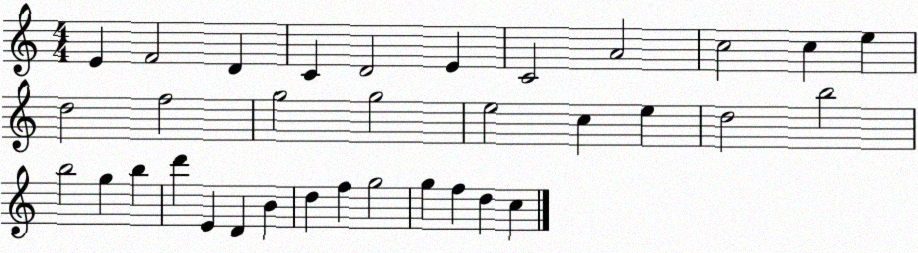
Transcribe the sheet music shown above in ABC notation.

X:1
T:
M:4/4
L:1/8
K:C
E2 F4 D2 | C2 D4 E2 | C4 A4 | c4 c2 e2 |
d4 f4 | g4 g4 | e4 c2 e2 | d4 b4 |
b4 g2 b2 | d'2 E2 D2 B2 | d2 f2 g4 | g2 f2 d2 c2 |]